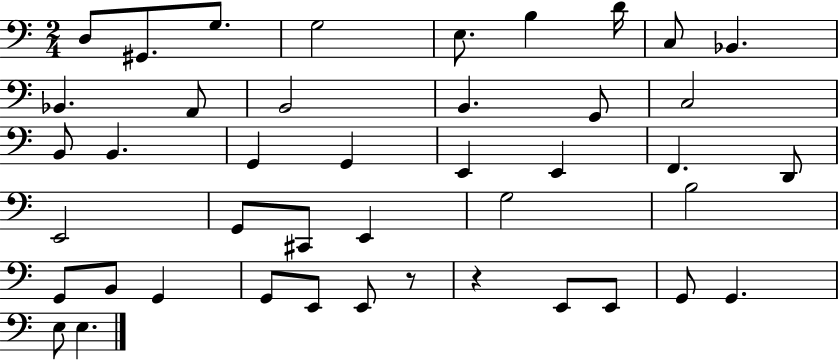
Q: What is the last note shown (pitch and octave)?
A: E3